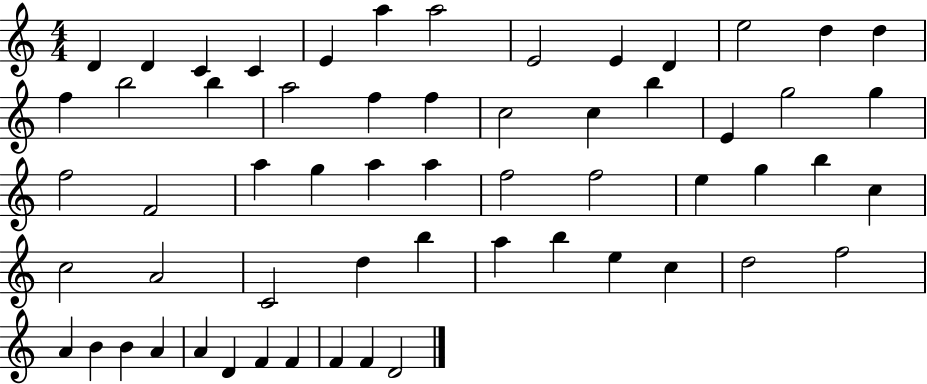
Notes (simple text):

D4/q D4/q C4/q C4/q E4/q A5/q A5/h E4/h E4/q D4/q E5/h D5/q D5/q F5/q B5/h B5/q A5/h F5/q F5/q C5/h C5/q B5/q E4/q G5/h G5/q F5/h F4/h A5/q G5/q A5/q A5/q F5/h F5/h E5/q G5/q B5/q C5/q C5/h A4/h C4/h D5/q B5/q A5/q B5/q E5/q C5/q D5/h F5/h A4/q B4/q B4/q A4/q A4/q D4/q F4/q F4/q F4/q F4/q D4/h